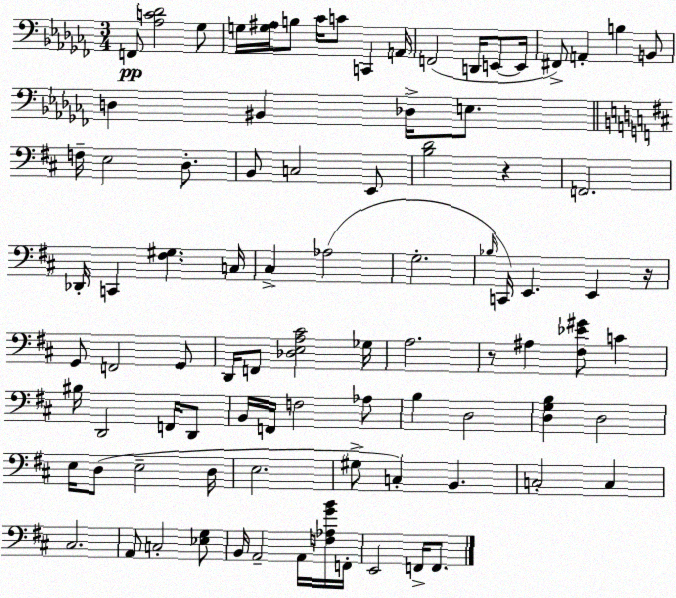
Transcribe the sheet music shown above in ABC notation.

X:1
T:
M:3/4
L:1/8
K:Abm clef=bass
!pp!=F,, [A,=CD]4 G, | =G,/2 [=G,^A,]/2 =B, C/2 =C =C,,2 =A,,/2 | (=F,,4 =D,,/2 =E,,- =E,,/2 | !accent!^F,,) .=A,,2 =B,2 =B,, |
=D,2 ^B,,2 !accent!_D,/2 =E,3/2 ||
K:D clef=bass
!tenuto!=F,/2 E,4 .D,3/2 | B,, =C,4 E,, | [B,D]4 z2 | =F,,6 |
._D,,/2 =C,,2 [F,^G,]3 =C,/2 | !accent!C,2 (_A,4 | .G,6 | {_B,/2} =C,,/2) E,,3 E,,2 z/2 |
G,, =F,,4 G,, | D,,/2 =F,, [_D,E,A,C]4 _G,/2 | A,6 | z ^A,2 [F,_E^G] =C2 |
^B,/2 D,,4 =F,,/2 D,, | B,,/2 =F,,/2 =F,4 _A, | B,2 D,4 | [D,G,B,]2 D,4 |
E,/2 (D, !tenuto!E,4 D,/2 | E,6 | !accent!^G, .=C,2) B,,3 | .=C,4 =C,2 |
C,6 | A,, .=C,4 [_E,G,] | B,,/2 !tenuto!A,,4 A,,/2 [=F,_A,GB]/2 .=F,,/2 | E,,4 !accent!=F,,/2 =F,,3/2 |]